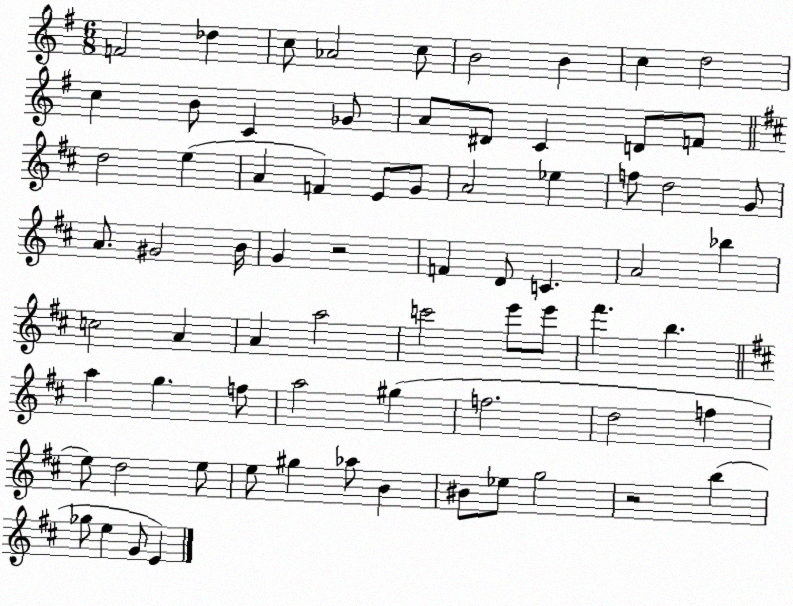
X:1
T:
M:6/8
L:1/8
K:G
=F4 _d2 | c _A4 c | B4 B2 | c2 d4 |
c2 B C2 _G | A ^D C2 =D =F ||
K:Bm
d4 (e2 | A2 =F2) E G | A4 _e2 | =f d4 G |
A3/2 ^G4 B/2 | G2 z4 | =F2 D =C3 | A4 _b2 |
=c4 A2 | A2 a4 | =c'4 e' e' | f'3 b3 ||
K:Bm
a2 g3 =f | a4 (^g2 | =f6 | d4 =f2 |
e) d4 e | e ^g2 _a B2 | ^B _e g4 | z4 (b2 |
_g e2 =G E2) |]